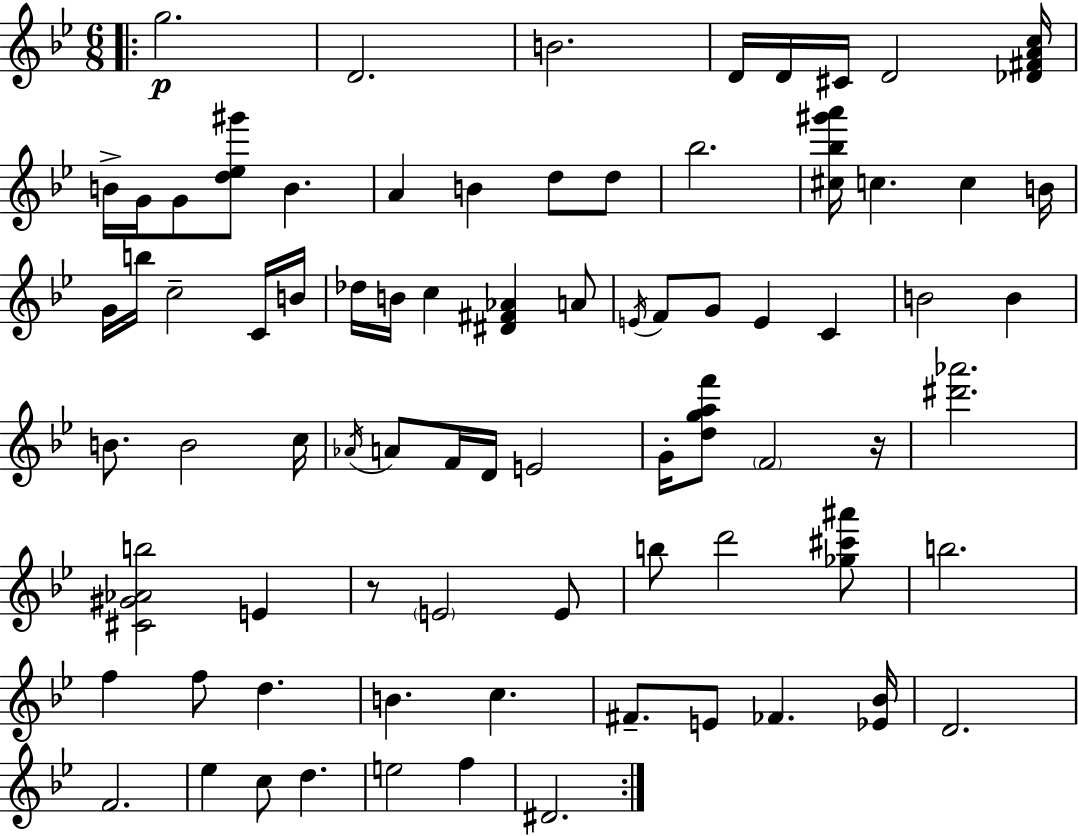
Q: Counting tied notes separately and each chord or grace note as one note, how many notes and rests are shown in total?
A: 78